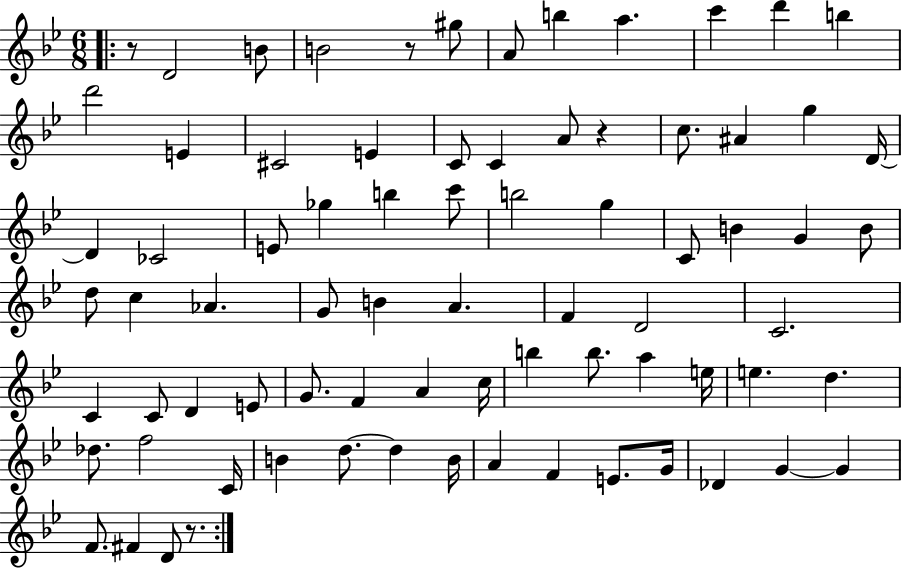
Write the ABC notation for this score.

X:1
T:
M:6/8
L:1/8
K:Bb
|: z D4 =B | =B4 z ^g | A =b2 a3 | c'2 d'2 =b2 |
d'4 =E2 | ^C4 =E2 | C C2 A z2 | c3/2 ^A2 g2 D/2- |
D2 _C4 | =E _g2 =b2 c' | =b4 g2 | C =B2 G2 =B |
d c2 _A3 | G =B2 A3 | F2 D4 | C6 |
C2 C D2 =E | G3/2 F2 A2 c/2 | =b2 =b3/2 a2 =e/2 | =e3 d3 |
_d3/2 f4 C/2 | =B2 d3/2- d2 =B/2 | A2 F2 =E3/2 G/2 | _D2 G2- G2 |
F3/2 ^F2 D z3/2 :|